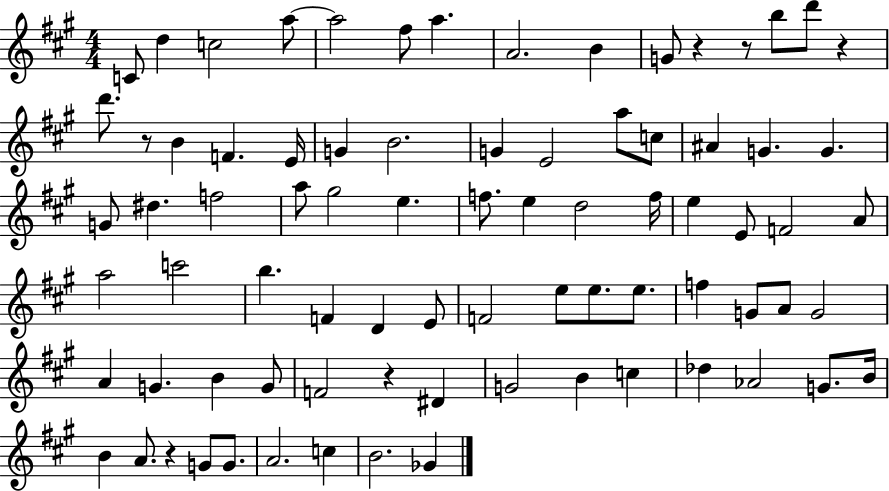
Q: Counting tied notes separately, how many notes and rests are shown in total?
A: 80